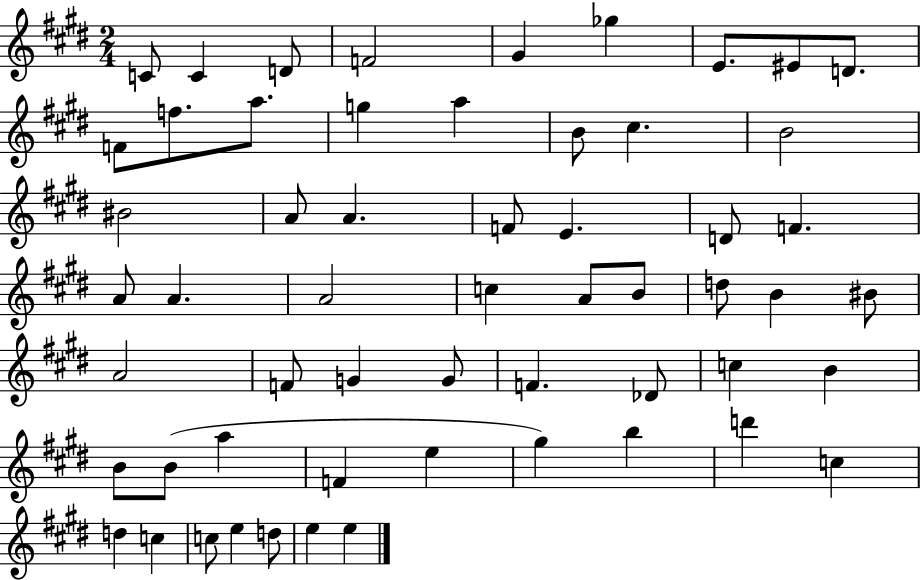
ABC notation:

X:1
T:
M:2/4
L:1/8
K:E
=C =C2 =D | =F4 | G2 _g2 | E3/2 ^E =D3/2 |
=F =f3/2 a3/2 | =g2 a2 | B c3 | B4 |
^B4 | A A3 | =F E3 | =D =F3 |
A A3 | A4 | =c2 A B | =d B2 ^B |
A4 | =F =G2 =G | =F3 _D | =c2 B2 |
B (B a2 | =F2 e2 | g2) b2 | =d'2 =c2 |
=d2 =c2 | =c e2 =d | e2 e2 |]